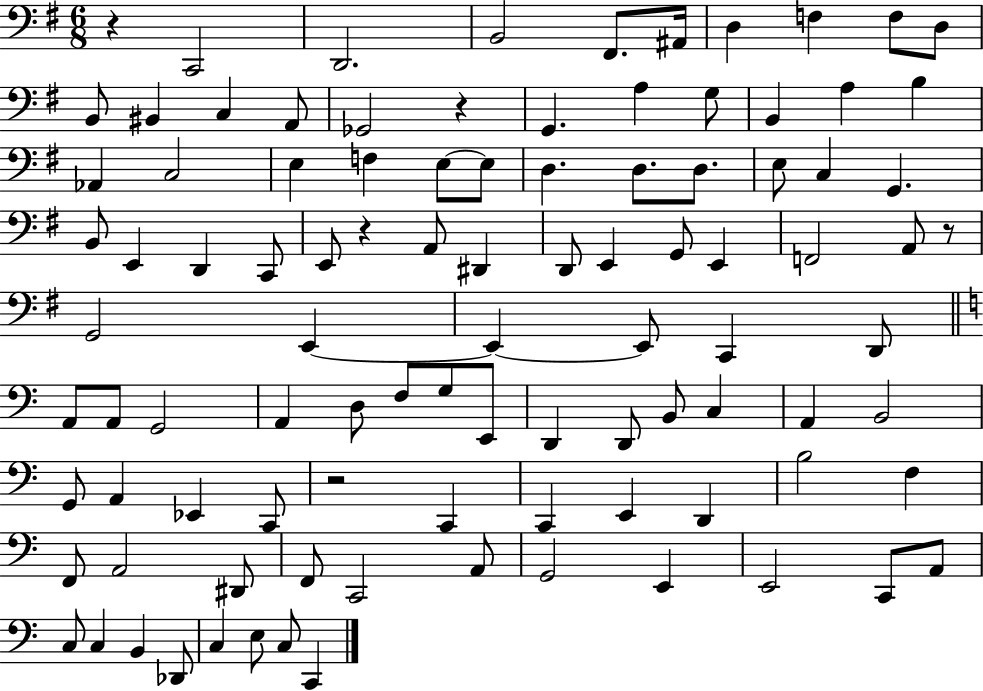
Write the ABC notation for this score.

X:1
T:
M:6/8
L:1/8
K:G clef=bass
z2 C,,4 | D,,6 | B,,4 F,,3/2 ^A,,/2 | D,2 =F,2 =F, D, |
B,, ^B,,2 C,2 A,, | _G,,4 z2 | G,,3 A,2 G, | B,,2 A,2 B,2 |
_A,,2 C,4 | E,2 =F,2 E,- E, | D,3 D,3/2 D,3/2 | E, C,2 G,,3 |
B,, E,,2 D,,2 C,, | E,, z2 A,, ^D,,2 | D,, E,,2 G,, E,,2 | =F,,4 A,, z |
G,,4 E,,2- | E,,2- E,, C,,2 D,, ||
K:C clef=bass
A,, A,, G,,4 | A,,2 D, F, G, E,, | D,,2 D,, B,, C,2 | A,,2 B,,4 |
G,, A,,2 _E,,2 C,, | z4 C,,2 | C,,2 E,,2 D,,2 | B,4 F,2 |
F,, A,,4 ^D,, | F,, C,,4 A,, | G,,4 E,,2 | E,,4 C,, A,, |
C, C,2 B,,2 _D,, | C,2 E, C, C,,2 |]